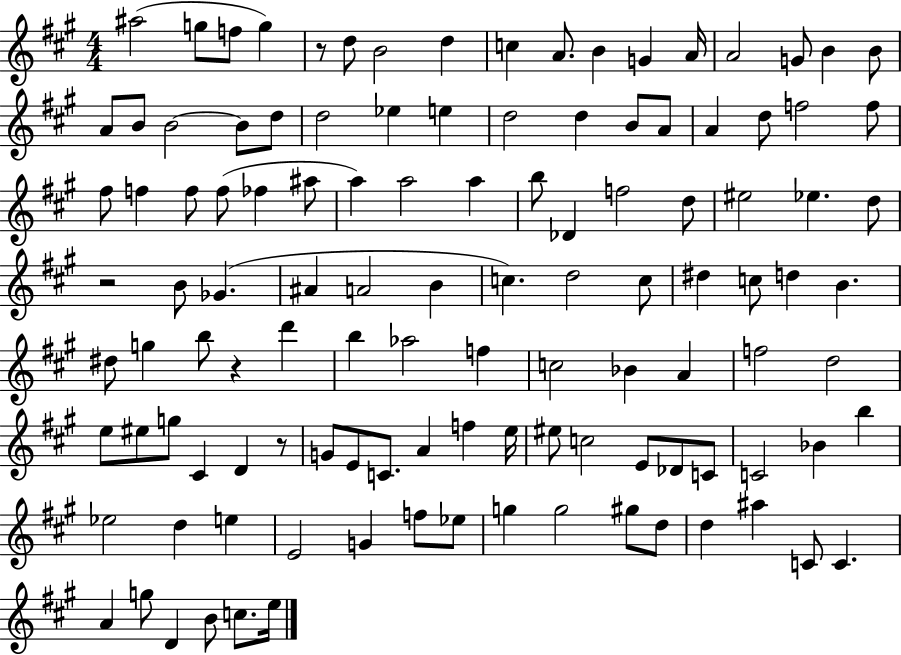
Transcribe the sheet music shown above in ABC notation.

X:1
T:
M:4/4
L:1/8
K:A
(^a4 =g =f =g2) | z d B4 d2 | =c2 A3/2 B2 =G2 A/2 | A4 =G B2 B |
A B B4- B d | d4 _e2 =e2 | d4 d2 B A | A2 d =f4 =f |
f =f2 =f (=f _f2 ^a | a2) a4 a2 | b _D2 =f4 =d | ^e4 _e3 d |
z4 B (_G3 | ^A2 =A4 B2 | =c3) d4 =c | ^d2 =c =d2 B3 |
^d =g2 b z2 =d'2 | b2 _a4 =f2 | =c4 _B2 A2 | =f4 d4 |
e ^e =g C2 D2 z | =G E =C3/2 A2 =f2 e/2 | ^e =c4 =E _D =C | =C4 _B2 =b2 |
_e4 d2 =e2 | E4 =G2 =f _e | =g2 =g4 ^g d | d2 ^a2 =C =C3 |
A2 =g D2 B =c3/2 e/2 |]